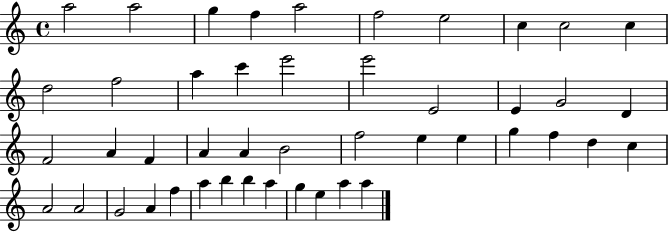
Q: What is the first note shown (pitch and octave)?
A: A5